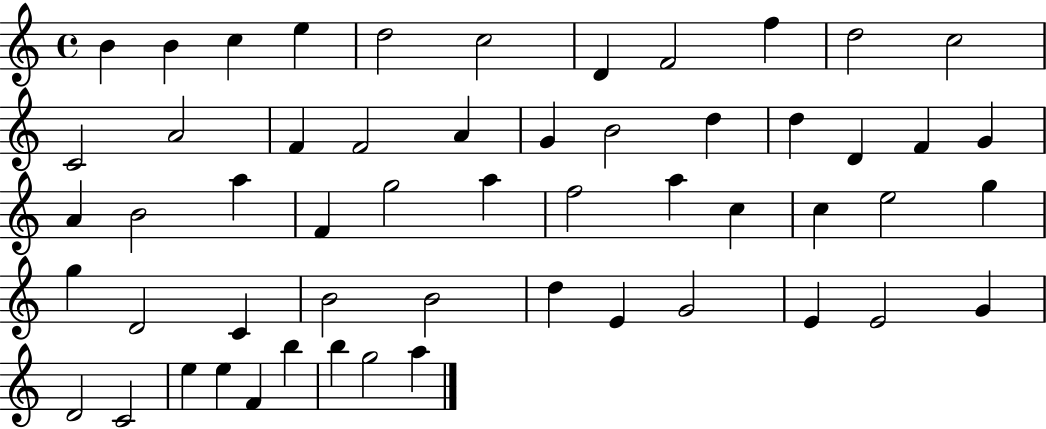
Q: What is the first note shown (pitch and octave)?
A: B4